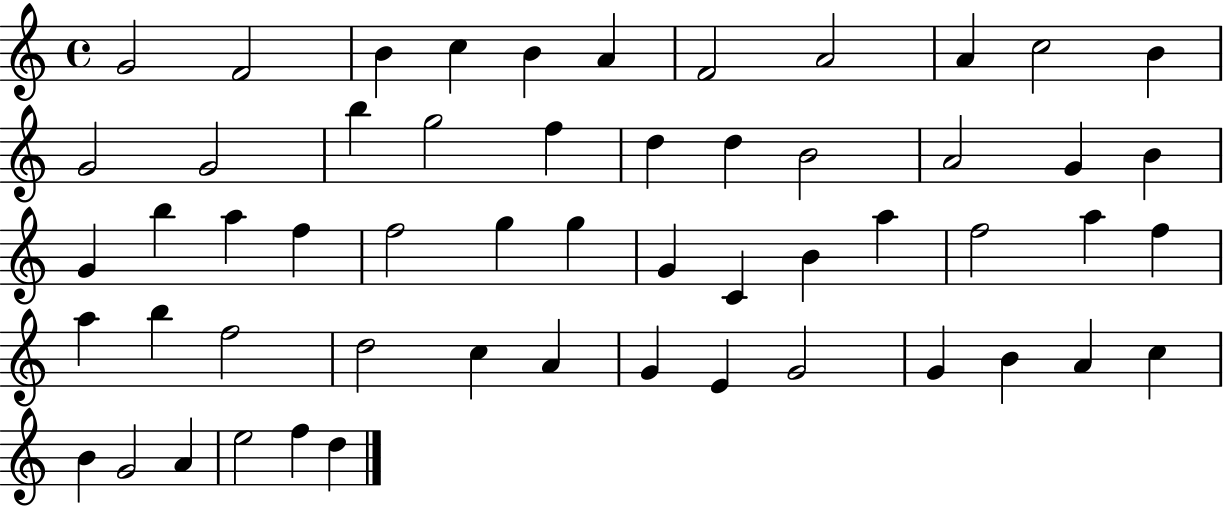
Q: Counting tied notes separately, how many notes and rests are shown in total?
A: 55